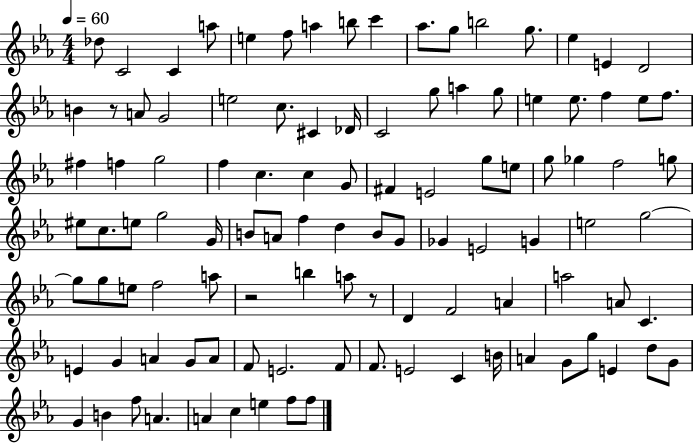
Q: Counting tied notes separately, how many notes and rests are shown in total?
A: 106